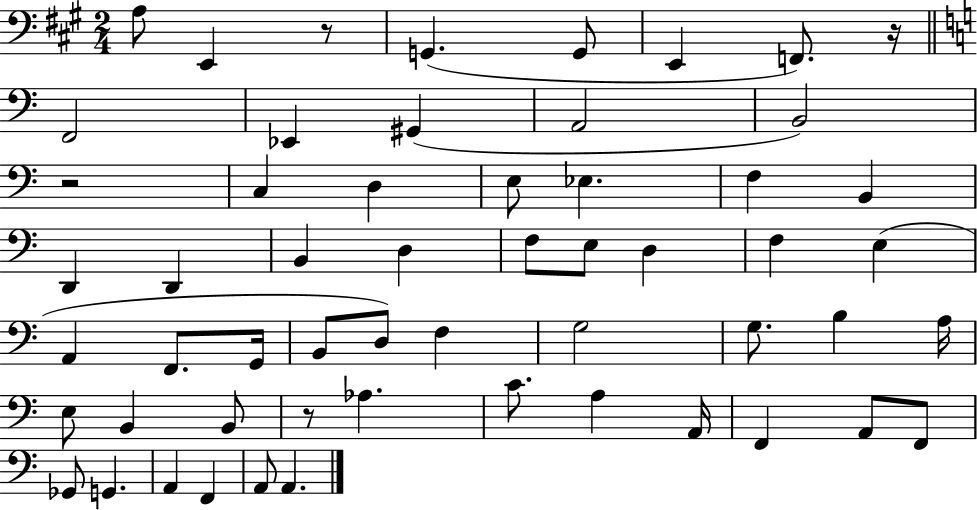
{
  \clef bass
  \numericTimeSignature
  \time 2/4
  \key a \major
  a8 e,4 r8 | g,4.( g,8 | e,4 f,8.) r16 | \bar "||" \break \key c \major f,2 | ees,4 gis,4( | a,2 | b,2) | \break r2 | c4 d4 | e8 ees4. | f4 b,4 | \break d,4 d,4 | b,4 d4 | f8 e8 d4 | f4 e4( | \break a,4 f,8. g,16 | b,8 d8) f4 | g2 | g8. b4 a16 | \break e8 b,4 b,8 | r8 aes4. | c'8. a4 a,16 | f,4 a,8 f,8 | \break ges,8 g,4. | a,4 f,4 | a,8 a,4. | \bar "|."
}